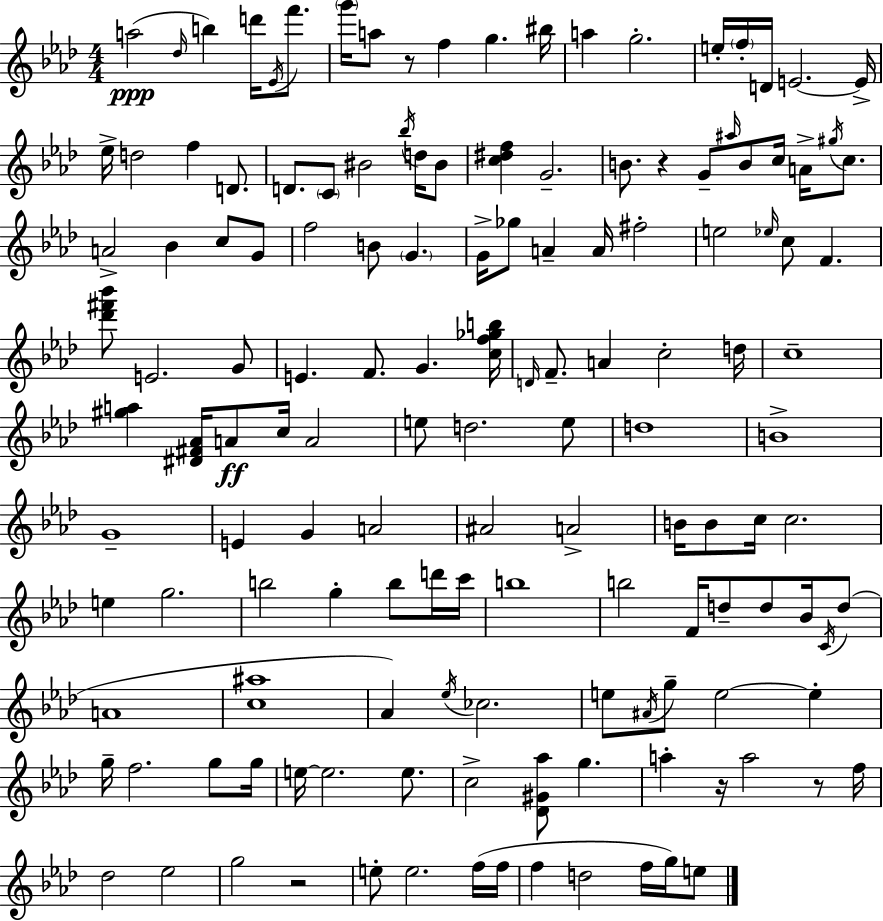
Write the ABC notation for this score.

X:1
T:
M:4/4
L:1/8
K:Ab
(!ppp!=a4 {d/2} =b2) =d'/2 {/E/2} f'3/2 | g'/2 =a z f2 g3 ^b/2 | =a2 .g6 | .=e/2 .f/2 =D/2 =E6- !accent!=E/2 |
!accent!e/2 =d4 f2 =D3/2 | =D3/2 C ^B4 {/_b/2} =d/2 ^B | [c^df]2 !tenuto!G6 | =B3/2 z2 !tenuto!G {^a/2} =B c/2 !accent!=A/2 {/^g/2} c3/2 |
!accent!=A4 B2 c G | f4 =B G3 | !accent!G/2 _g !tenuto!=A2 =A/2 .^f4 | =e4 {_e/2} c F3 |
[d'^f'b'] =E6 G | =E3 F3/2 G3 [cf_g=b]/2 | {=D/2} !tenuto!F3/2 =A2 .c4 =d/2 | !tenuto!c8 |
[^g=a]2 [^D^F_A]/2 !ff!=A c/2 =A4 | =e =d6 =e | =d8 | !accent!=B8 |
!tenuto!G8 | =E2 G2 =A4 | ^A4 !accent!=A4 | =B/2 =B c/2 c6 |
=e2 g6 | =b4 .g2 =b =d'/2 c'/2 | =b8 | =b4 F/2 !tenuto!=d =d _B/2 {/C/2} (=d |
=A8 | [c^a]8 | A2) {/e/2} _c6 | =e {/^A/2} !tenuto!g =e4- .=e2 |
!tenuto!g/2 f6 g g/2 | =e/2- =e6 =e3/2 | !accent!c4 [D^Ga] =g3 | .=a2 z/2 =a4 z f/2 |
d4 e4 | g4 z4 | .=e =e6 (f/2 f/2 | f2 =d4 f/2 g/2) =e |]